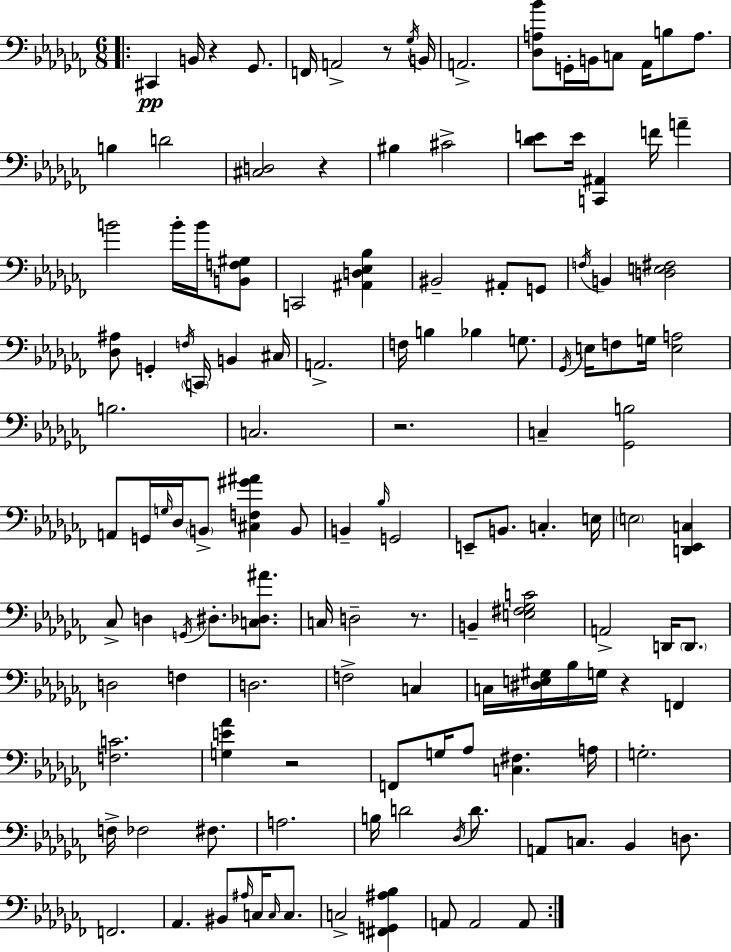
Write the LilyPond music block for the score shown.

{
  \clef bass
  \numericTimeSignature
  \time 6/8
  \key aes \minor
  \repeat volta 2 { \bar ".|:" cis,4\pp b,16 r4 ges,8. | f,16 a,2-> r8 \acciaccatura { ges16 } b,16 | a,2.-> | <des a bes'>8 g,16-. b,16 c8 aes,16 b8 a8. | \break b4 d'2 | <cis d>2 r4 | bis4 cis'2-> | <des' e'>8 e'16 <c, ais,>4 f'16 a'4-- | \break b'2 b'16-. b'16 <b, f gis>8 | c,2 <ais, d ees bes>4 | bis,2-- ais,8-. g,8 | \acciaccatura { f16 } b,4 <d e fis>2 | \break <des ais>8 g,4-. \acciaccatura { f16 } \parenthesize c,16 b,4 cis16 | a,2.-> | f16 b4 bes4 g8. | \acciaccatura { ges,16 } e16 f8 g16 <e a>2 | \break b2. | c2. | r2. | c4-- <ges, b>2 | \break a,8 g,16 \grace { g16 } des16 \parenthesize b,8-> <cis f gis' ais'>4 b,8 | b,4-- \grace { bes16 } g,2 | e,8-- b,8. c4.-. e16 | \parenthesize e2 <d, ees, c>4 | \break ces8-> d4 \acciaccatura { g,16 } dis8.-. <c des ais'>8. | c16 d2-- r8. | b,4-- <e fis ges c'>2 | a,2-> d,16 \parenthesize d,8. | \break d2 f4 | d2. | f2-> c4 | c16 <dis e gis>16 bes16 g16 r4 f,4 | \break <f c'>2. | <g e' aes'>4 r2 | f,8 g16 aes8 <c fis>4. a16 | g2.-. | \break f16-> fes2 fis8. | a2. | b16 d'2 \acciaccatura { des16 } d'8. | a,8 c8. bes,4 d8. | \break f,2. | aes,4. bis,8 \grace { ais16 } c16 \grace { c16 } c8. | c2-> <fis, g, ais bes>4 | a,8 a,2 a,8 | \break }
}